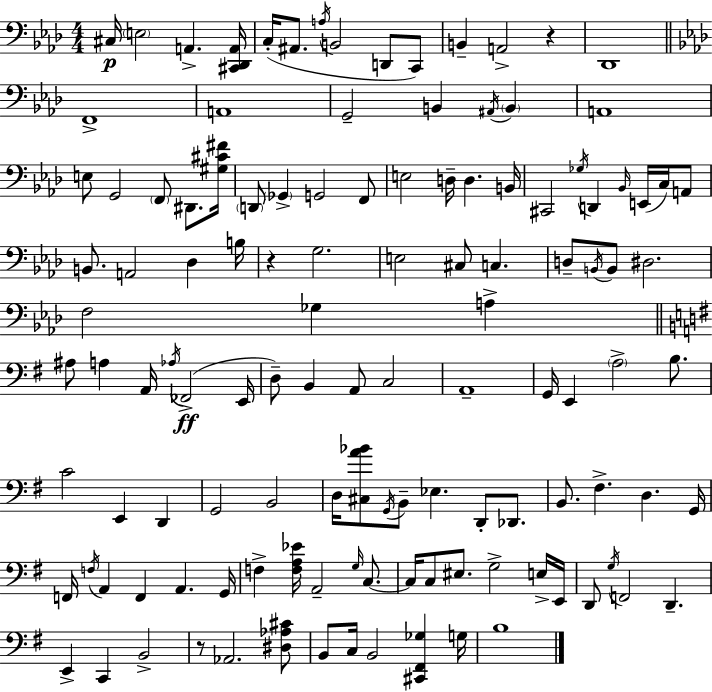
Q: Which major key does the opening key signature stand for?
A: Ab major